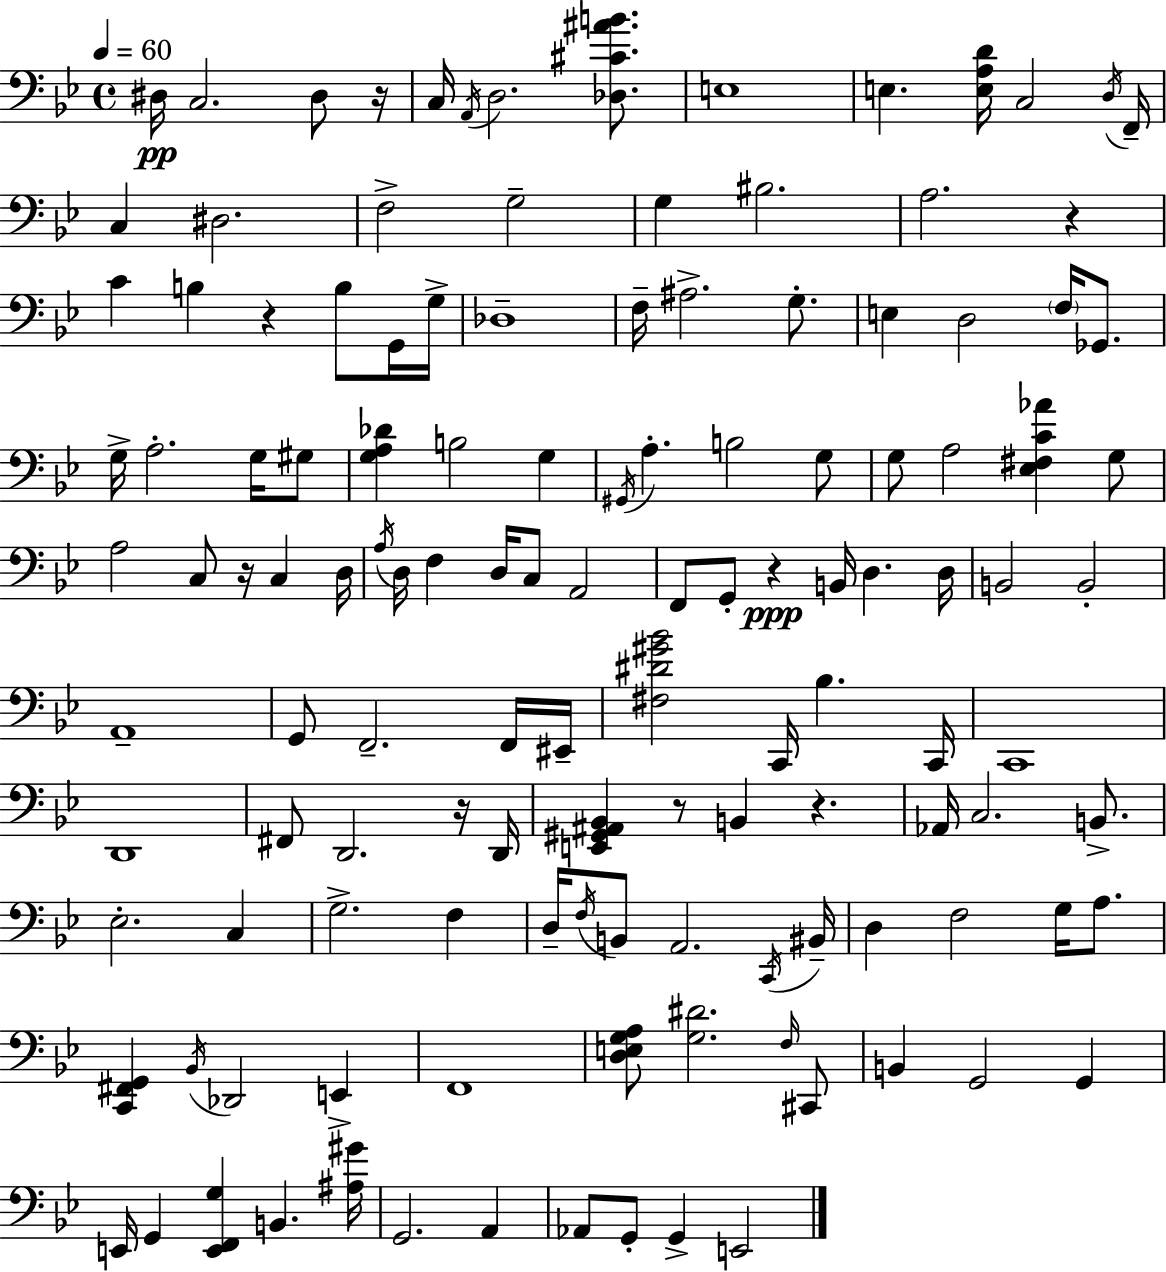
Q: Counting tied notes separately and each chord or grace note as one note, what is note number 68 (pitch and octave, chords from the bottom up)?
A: F2